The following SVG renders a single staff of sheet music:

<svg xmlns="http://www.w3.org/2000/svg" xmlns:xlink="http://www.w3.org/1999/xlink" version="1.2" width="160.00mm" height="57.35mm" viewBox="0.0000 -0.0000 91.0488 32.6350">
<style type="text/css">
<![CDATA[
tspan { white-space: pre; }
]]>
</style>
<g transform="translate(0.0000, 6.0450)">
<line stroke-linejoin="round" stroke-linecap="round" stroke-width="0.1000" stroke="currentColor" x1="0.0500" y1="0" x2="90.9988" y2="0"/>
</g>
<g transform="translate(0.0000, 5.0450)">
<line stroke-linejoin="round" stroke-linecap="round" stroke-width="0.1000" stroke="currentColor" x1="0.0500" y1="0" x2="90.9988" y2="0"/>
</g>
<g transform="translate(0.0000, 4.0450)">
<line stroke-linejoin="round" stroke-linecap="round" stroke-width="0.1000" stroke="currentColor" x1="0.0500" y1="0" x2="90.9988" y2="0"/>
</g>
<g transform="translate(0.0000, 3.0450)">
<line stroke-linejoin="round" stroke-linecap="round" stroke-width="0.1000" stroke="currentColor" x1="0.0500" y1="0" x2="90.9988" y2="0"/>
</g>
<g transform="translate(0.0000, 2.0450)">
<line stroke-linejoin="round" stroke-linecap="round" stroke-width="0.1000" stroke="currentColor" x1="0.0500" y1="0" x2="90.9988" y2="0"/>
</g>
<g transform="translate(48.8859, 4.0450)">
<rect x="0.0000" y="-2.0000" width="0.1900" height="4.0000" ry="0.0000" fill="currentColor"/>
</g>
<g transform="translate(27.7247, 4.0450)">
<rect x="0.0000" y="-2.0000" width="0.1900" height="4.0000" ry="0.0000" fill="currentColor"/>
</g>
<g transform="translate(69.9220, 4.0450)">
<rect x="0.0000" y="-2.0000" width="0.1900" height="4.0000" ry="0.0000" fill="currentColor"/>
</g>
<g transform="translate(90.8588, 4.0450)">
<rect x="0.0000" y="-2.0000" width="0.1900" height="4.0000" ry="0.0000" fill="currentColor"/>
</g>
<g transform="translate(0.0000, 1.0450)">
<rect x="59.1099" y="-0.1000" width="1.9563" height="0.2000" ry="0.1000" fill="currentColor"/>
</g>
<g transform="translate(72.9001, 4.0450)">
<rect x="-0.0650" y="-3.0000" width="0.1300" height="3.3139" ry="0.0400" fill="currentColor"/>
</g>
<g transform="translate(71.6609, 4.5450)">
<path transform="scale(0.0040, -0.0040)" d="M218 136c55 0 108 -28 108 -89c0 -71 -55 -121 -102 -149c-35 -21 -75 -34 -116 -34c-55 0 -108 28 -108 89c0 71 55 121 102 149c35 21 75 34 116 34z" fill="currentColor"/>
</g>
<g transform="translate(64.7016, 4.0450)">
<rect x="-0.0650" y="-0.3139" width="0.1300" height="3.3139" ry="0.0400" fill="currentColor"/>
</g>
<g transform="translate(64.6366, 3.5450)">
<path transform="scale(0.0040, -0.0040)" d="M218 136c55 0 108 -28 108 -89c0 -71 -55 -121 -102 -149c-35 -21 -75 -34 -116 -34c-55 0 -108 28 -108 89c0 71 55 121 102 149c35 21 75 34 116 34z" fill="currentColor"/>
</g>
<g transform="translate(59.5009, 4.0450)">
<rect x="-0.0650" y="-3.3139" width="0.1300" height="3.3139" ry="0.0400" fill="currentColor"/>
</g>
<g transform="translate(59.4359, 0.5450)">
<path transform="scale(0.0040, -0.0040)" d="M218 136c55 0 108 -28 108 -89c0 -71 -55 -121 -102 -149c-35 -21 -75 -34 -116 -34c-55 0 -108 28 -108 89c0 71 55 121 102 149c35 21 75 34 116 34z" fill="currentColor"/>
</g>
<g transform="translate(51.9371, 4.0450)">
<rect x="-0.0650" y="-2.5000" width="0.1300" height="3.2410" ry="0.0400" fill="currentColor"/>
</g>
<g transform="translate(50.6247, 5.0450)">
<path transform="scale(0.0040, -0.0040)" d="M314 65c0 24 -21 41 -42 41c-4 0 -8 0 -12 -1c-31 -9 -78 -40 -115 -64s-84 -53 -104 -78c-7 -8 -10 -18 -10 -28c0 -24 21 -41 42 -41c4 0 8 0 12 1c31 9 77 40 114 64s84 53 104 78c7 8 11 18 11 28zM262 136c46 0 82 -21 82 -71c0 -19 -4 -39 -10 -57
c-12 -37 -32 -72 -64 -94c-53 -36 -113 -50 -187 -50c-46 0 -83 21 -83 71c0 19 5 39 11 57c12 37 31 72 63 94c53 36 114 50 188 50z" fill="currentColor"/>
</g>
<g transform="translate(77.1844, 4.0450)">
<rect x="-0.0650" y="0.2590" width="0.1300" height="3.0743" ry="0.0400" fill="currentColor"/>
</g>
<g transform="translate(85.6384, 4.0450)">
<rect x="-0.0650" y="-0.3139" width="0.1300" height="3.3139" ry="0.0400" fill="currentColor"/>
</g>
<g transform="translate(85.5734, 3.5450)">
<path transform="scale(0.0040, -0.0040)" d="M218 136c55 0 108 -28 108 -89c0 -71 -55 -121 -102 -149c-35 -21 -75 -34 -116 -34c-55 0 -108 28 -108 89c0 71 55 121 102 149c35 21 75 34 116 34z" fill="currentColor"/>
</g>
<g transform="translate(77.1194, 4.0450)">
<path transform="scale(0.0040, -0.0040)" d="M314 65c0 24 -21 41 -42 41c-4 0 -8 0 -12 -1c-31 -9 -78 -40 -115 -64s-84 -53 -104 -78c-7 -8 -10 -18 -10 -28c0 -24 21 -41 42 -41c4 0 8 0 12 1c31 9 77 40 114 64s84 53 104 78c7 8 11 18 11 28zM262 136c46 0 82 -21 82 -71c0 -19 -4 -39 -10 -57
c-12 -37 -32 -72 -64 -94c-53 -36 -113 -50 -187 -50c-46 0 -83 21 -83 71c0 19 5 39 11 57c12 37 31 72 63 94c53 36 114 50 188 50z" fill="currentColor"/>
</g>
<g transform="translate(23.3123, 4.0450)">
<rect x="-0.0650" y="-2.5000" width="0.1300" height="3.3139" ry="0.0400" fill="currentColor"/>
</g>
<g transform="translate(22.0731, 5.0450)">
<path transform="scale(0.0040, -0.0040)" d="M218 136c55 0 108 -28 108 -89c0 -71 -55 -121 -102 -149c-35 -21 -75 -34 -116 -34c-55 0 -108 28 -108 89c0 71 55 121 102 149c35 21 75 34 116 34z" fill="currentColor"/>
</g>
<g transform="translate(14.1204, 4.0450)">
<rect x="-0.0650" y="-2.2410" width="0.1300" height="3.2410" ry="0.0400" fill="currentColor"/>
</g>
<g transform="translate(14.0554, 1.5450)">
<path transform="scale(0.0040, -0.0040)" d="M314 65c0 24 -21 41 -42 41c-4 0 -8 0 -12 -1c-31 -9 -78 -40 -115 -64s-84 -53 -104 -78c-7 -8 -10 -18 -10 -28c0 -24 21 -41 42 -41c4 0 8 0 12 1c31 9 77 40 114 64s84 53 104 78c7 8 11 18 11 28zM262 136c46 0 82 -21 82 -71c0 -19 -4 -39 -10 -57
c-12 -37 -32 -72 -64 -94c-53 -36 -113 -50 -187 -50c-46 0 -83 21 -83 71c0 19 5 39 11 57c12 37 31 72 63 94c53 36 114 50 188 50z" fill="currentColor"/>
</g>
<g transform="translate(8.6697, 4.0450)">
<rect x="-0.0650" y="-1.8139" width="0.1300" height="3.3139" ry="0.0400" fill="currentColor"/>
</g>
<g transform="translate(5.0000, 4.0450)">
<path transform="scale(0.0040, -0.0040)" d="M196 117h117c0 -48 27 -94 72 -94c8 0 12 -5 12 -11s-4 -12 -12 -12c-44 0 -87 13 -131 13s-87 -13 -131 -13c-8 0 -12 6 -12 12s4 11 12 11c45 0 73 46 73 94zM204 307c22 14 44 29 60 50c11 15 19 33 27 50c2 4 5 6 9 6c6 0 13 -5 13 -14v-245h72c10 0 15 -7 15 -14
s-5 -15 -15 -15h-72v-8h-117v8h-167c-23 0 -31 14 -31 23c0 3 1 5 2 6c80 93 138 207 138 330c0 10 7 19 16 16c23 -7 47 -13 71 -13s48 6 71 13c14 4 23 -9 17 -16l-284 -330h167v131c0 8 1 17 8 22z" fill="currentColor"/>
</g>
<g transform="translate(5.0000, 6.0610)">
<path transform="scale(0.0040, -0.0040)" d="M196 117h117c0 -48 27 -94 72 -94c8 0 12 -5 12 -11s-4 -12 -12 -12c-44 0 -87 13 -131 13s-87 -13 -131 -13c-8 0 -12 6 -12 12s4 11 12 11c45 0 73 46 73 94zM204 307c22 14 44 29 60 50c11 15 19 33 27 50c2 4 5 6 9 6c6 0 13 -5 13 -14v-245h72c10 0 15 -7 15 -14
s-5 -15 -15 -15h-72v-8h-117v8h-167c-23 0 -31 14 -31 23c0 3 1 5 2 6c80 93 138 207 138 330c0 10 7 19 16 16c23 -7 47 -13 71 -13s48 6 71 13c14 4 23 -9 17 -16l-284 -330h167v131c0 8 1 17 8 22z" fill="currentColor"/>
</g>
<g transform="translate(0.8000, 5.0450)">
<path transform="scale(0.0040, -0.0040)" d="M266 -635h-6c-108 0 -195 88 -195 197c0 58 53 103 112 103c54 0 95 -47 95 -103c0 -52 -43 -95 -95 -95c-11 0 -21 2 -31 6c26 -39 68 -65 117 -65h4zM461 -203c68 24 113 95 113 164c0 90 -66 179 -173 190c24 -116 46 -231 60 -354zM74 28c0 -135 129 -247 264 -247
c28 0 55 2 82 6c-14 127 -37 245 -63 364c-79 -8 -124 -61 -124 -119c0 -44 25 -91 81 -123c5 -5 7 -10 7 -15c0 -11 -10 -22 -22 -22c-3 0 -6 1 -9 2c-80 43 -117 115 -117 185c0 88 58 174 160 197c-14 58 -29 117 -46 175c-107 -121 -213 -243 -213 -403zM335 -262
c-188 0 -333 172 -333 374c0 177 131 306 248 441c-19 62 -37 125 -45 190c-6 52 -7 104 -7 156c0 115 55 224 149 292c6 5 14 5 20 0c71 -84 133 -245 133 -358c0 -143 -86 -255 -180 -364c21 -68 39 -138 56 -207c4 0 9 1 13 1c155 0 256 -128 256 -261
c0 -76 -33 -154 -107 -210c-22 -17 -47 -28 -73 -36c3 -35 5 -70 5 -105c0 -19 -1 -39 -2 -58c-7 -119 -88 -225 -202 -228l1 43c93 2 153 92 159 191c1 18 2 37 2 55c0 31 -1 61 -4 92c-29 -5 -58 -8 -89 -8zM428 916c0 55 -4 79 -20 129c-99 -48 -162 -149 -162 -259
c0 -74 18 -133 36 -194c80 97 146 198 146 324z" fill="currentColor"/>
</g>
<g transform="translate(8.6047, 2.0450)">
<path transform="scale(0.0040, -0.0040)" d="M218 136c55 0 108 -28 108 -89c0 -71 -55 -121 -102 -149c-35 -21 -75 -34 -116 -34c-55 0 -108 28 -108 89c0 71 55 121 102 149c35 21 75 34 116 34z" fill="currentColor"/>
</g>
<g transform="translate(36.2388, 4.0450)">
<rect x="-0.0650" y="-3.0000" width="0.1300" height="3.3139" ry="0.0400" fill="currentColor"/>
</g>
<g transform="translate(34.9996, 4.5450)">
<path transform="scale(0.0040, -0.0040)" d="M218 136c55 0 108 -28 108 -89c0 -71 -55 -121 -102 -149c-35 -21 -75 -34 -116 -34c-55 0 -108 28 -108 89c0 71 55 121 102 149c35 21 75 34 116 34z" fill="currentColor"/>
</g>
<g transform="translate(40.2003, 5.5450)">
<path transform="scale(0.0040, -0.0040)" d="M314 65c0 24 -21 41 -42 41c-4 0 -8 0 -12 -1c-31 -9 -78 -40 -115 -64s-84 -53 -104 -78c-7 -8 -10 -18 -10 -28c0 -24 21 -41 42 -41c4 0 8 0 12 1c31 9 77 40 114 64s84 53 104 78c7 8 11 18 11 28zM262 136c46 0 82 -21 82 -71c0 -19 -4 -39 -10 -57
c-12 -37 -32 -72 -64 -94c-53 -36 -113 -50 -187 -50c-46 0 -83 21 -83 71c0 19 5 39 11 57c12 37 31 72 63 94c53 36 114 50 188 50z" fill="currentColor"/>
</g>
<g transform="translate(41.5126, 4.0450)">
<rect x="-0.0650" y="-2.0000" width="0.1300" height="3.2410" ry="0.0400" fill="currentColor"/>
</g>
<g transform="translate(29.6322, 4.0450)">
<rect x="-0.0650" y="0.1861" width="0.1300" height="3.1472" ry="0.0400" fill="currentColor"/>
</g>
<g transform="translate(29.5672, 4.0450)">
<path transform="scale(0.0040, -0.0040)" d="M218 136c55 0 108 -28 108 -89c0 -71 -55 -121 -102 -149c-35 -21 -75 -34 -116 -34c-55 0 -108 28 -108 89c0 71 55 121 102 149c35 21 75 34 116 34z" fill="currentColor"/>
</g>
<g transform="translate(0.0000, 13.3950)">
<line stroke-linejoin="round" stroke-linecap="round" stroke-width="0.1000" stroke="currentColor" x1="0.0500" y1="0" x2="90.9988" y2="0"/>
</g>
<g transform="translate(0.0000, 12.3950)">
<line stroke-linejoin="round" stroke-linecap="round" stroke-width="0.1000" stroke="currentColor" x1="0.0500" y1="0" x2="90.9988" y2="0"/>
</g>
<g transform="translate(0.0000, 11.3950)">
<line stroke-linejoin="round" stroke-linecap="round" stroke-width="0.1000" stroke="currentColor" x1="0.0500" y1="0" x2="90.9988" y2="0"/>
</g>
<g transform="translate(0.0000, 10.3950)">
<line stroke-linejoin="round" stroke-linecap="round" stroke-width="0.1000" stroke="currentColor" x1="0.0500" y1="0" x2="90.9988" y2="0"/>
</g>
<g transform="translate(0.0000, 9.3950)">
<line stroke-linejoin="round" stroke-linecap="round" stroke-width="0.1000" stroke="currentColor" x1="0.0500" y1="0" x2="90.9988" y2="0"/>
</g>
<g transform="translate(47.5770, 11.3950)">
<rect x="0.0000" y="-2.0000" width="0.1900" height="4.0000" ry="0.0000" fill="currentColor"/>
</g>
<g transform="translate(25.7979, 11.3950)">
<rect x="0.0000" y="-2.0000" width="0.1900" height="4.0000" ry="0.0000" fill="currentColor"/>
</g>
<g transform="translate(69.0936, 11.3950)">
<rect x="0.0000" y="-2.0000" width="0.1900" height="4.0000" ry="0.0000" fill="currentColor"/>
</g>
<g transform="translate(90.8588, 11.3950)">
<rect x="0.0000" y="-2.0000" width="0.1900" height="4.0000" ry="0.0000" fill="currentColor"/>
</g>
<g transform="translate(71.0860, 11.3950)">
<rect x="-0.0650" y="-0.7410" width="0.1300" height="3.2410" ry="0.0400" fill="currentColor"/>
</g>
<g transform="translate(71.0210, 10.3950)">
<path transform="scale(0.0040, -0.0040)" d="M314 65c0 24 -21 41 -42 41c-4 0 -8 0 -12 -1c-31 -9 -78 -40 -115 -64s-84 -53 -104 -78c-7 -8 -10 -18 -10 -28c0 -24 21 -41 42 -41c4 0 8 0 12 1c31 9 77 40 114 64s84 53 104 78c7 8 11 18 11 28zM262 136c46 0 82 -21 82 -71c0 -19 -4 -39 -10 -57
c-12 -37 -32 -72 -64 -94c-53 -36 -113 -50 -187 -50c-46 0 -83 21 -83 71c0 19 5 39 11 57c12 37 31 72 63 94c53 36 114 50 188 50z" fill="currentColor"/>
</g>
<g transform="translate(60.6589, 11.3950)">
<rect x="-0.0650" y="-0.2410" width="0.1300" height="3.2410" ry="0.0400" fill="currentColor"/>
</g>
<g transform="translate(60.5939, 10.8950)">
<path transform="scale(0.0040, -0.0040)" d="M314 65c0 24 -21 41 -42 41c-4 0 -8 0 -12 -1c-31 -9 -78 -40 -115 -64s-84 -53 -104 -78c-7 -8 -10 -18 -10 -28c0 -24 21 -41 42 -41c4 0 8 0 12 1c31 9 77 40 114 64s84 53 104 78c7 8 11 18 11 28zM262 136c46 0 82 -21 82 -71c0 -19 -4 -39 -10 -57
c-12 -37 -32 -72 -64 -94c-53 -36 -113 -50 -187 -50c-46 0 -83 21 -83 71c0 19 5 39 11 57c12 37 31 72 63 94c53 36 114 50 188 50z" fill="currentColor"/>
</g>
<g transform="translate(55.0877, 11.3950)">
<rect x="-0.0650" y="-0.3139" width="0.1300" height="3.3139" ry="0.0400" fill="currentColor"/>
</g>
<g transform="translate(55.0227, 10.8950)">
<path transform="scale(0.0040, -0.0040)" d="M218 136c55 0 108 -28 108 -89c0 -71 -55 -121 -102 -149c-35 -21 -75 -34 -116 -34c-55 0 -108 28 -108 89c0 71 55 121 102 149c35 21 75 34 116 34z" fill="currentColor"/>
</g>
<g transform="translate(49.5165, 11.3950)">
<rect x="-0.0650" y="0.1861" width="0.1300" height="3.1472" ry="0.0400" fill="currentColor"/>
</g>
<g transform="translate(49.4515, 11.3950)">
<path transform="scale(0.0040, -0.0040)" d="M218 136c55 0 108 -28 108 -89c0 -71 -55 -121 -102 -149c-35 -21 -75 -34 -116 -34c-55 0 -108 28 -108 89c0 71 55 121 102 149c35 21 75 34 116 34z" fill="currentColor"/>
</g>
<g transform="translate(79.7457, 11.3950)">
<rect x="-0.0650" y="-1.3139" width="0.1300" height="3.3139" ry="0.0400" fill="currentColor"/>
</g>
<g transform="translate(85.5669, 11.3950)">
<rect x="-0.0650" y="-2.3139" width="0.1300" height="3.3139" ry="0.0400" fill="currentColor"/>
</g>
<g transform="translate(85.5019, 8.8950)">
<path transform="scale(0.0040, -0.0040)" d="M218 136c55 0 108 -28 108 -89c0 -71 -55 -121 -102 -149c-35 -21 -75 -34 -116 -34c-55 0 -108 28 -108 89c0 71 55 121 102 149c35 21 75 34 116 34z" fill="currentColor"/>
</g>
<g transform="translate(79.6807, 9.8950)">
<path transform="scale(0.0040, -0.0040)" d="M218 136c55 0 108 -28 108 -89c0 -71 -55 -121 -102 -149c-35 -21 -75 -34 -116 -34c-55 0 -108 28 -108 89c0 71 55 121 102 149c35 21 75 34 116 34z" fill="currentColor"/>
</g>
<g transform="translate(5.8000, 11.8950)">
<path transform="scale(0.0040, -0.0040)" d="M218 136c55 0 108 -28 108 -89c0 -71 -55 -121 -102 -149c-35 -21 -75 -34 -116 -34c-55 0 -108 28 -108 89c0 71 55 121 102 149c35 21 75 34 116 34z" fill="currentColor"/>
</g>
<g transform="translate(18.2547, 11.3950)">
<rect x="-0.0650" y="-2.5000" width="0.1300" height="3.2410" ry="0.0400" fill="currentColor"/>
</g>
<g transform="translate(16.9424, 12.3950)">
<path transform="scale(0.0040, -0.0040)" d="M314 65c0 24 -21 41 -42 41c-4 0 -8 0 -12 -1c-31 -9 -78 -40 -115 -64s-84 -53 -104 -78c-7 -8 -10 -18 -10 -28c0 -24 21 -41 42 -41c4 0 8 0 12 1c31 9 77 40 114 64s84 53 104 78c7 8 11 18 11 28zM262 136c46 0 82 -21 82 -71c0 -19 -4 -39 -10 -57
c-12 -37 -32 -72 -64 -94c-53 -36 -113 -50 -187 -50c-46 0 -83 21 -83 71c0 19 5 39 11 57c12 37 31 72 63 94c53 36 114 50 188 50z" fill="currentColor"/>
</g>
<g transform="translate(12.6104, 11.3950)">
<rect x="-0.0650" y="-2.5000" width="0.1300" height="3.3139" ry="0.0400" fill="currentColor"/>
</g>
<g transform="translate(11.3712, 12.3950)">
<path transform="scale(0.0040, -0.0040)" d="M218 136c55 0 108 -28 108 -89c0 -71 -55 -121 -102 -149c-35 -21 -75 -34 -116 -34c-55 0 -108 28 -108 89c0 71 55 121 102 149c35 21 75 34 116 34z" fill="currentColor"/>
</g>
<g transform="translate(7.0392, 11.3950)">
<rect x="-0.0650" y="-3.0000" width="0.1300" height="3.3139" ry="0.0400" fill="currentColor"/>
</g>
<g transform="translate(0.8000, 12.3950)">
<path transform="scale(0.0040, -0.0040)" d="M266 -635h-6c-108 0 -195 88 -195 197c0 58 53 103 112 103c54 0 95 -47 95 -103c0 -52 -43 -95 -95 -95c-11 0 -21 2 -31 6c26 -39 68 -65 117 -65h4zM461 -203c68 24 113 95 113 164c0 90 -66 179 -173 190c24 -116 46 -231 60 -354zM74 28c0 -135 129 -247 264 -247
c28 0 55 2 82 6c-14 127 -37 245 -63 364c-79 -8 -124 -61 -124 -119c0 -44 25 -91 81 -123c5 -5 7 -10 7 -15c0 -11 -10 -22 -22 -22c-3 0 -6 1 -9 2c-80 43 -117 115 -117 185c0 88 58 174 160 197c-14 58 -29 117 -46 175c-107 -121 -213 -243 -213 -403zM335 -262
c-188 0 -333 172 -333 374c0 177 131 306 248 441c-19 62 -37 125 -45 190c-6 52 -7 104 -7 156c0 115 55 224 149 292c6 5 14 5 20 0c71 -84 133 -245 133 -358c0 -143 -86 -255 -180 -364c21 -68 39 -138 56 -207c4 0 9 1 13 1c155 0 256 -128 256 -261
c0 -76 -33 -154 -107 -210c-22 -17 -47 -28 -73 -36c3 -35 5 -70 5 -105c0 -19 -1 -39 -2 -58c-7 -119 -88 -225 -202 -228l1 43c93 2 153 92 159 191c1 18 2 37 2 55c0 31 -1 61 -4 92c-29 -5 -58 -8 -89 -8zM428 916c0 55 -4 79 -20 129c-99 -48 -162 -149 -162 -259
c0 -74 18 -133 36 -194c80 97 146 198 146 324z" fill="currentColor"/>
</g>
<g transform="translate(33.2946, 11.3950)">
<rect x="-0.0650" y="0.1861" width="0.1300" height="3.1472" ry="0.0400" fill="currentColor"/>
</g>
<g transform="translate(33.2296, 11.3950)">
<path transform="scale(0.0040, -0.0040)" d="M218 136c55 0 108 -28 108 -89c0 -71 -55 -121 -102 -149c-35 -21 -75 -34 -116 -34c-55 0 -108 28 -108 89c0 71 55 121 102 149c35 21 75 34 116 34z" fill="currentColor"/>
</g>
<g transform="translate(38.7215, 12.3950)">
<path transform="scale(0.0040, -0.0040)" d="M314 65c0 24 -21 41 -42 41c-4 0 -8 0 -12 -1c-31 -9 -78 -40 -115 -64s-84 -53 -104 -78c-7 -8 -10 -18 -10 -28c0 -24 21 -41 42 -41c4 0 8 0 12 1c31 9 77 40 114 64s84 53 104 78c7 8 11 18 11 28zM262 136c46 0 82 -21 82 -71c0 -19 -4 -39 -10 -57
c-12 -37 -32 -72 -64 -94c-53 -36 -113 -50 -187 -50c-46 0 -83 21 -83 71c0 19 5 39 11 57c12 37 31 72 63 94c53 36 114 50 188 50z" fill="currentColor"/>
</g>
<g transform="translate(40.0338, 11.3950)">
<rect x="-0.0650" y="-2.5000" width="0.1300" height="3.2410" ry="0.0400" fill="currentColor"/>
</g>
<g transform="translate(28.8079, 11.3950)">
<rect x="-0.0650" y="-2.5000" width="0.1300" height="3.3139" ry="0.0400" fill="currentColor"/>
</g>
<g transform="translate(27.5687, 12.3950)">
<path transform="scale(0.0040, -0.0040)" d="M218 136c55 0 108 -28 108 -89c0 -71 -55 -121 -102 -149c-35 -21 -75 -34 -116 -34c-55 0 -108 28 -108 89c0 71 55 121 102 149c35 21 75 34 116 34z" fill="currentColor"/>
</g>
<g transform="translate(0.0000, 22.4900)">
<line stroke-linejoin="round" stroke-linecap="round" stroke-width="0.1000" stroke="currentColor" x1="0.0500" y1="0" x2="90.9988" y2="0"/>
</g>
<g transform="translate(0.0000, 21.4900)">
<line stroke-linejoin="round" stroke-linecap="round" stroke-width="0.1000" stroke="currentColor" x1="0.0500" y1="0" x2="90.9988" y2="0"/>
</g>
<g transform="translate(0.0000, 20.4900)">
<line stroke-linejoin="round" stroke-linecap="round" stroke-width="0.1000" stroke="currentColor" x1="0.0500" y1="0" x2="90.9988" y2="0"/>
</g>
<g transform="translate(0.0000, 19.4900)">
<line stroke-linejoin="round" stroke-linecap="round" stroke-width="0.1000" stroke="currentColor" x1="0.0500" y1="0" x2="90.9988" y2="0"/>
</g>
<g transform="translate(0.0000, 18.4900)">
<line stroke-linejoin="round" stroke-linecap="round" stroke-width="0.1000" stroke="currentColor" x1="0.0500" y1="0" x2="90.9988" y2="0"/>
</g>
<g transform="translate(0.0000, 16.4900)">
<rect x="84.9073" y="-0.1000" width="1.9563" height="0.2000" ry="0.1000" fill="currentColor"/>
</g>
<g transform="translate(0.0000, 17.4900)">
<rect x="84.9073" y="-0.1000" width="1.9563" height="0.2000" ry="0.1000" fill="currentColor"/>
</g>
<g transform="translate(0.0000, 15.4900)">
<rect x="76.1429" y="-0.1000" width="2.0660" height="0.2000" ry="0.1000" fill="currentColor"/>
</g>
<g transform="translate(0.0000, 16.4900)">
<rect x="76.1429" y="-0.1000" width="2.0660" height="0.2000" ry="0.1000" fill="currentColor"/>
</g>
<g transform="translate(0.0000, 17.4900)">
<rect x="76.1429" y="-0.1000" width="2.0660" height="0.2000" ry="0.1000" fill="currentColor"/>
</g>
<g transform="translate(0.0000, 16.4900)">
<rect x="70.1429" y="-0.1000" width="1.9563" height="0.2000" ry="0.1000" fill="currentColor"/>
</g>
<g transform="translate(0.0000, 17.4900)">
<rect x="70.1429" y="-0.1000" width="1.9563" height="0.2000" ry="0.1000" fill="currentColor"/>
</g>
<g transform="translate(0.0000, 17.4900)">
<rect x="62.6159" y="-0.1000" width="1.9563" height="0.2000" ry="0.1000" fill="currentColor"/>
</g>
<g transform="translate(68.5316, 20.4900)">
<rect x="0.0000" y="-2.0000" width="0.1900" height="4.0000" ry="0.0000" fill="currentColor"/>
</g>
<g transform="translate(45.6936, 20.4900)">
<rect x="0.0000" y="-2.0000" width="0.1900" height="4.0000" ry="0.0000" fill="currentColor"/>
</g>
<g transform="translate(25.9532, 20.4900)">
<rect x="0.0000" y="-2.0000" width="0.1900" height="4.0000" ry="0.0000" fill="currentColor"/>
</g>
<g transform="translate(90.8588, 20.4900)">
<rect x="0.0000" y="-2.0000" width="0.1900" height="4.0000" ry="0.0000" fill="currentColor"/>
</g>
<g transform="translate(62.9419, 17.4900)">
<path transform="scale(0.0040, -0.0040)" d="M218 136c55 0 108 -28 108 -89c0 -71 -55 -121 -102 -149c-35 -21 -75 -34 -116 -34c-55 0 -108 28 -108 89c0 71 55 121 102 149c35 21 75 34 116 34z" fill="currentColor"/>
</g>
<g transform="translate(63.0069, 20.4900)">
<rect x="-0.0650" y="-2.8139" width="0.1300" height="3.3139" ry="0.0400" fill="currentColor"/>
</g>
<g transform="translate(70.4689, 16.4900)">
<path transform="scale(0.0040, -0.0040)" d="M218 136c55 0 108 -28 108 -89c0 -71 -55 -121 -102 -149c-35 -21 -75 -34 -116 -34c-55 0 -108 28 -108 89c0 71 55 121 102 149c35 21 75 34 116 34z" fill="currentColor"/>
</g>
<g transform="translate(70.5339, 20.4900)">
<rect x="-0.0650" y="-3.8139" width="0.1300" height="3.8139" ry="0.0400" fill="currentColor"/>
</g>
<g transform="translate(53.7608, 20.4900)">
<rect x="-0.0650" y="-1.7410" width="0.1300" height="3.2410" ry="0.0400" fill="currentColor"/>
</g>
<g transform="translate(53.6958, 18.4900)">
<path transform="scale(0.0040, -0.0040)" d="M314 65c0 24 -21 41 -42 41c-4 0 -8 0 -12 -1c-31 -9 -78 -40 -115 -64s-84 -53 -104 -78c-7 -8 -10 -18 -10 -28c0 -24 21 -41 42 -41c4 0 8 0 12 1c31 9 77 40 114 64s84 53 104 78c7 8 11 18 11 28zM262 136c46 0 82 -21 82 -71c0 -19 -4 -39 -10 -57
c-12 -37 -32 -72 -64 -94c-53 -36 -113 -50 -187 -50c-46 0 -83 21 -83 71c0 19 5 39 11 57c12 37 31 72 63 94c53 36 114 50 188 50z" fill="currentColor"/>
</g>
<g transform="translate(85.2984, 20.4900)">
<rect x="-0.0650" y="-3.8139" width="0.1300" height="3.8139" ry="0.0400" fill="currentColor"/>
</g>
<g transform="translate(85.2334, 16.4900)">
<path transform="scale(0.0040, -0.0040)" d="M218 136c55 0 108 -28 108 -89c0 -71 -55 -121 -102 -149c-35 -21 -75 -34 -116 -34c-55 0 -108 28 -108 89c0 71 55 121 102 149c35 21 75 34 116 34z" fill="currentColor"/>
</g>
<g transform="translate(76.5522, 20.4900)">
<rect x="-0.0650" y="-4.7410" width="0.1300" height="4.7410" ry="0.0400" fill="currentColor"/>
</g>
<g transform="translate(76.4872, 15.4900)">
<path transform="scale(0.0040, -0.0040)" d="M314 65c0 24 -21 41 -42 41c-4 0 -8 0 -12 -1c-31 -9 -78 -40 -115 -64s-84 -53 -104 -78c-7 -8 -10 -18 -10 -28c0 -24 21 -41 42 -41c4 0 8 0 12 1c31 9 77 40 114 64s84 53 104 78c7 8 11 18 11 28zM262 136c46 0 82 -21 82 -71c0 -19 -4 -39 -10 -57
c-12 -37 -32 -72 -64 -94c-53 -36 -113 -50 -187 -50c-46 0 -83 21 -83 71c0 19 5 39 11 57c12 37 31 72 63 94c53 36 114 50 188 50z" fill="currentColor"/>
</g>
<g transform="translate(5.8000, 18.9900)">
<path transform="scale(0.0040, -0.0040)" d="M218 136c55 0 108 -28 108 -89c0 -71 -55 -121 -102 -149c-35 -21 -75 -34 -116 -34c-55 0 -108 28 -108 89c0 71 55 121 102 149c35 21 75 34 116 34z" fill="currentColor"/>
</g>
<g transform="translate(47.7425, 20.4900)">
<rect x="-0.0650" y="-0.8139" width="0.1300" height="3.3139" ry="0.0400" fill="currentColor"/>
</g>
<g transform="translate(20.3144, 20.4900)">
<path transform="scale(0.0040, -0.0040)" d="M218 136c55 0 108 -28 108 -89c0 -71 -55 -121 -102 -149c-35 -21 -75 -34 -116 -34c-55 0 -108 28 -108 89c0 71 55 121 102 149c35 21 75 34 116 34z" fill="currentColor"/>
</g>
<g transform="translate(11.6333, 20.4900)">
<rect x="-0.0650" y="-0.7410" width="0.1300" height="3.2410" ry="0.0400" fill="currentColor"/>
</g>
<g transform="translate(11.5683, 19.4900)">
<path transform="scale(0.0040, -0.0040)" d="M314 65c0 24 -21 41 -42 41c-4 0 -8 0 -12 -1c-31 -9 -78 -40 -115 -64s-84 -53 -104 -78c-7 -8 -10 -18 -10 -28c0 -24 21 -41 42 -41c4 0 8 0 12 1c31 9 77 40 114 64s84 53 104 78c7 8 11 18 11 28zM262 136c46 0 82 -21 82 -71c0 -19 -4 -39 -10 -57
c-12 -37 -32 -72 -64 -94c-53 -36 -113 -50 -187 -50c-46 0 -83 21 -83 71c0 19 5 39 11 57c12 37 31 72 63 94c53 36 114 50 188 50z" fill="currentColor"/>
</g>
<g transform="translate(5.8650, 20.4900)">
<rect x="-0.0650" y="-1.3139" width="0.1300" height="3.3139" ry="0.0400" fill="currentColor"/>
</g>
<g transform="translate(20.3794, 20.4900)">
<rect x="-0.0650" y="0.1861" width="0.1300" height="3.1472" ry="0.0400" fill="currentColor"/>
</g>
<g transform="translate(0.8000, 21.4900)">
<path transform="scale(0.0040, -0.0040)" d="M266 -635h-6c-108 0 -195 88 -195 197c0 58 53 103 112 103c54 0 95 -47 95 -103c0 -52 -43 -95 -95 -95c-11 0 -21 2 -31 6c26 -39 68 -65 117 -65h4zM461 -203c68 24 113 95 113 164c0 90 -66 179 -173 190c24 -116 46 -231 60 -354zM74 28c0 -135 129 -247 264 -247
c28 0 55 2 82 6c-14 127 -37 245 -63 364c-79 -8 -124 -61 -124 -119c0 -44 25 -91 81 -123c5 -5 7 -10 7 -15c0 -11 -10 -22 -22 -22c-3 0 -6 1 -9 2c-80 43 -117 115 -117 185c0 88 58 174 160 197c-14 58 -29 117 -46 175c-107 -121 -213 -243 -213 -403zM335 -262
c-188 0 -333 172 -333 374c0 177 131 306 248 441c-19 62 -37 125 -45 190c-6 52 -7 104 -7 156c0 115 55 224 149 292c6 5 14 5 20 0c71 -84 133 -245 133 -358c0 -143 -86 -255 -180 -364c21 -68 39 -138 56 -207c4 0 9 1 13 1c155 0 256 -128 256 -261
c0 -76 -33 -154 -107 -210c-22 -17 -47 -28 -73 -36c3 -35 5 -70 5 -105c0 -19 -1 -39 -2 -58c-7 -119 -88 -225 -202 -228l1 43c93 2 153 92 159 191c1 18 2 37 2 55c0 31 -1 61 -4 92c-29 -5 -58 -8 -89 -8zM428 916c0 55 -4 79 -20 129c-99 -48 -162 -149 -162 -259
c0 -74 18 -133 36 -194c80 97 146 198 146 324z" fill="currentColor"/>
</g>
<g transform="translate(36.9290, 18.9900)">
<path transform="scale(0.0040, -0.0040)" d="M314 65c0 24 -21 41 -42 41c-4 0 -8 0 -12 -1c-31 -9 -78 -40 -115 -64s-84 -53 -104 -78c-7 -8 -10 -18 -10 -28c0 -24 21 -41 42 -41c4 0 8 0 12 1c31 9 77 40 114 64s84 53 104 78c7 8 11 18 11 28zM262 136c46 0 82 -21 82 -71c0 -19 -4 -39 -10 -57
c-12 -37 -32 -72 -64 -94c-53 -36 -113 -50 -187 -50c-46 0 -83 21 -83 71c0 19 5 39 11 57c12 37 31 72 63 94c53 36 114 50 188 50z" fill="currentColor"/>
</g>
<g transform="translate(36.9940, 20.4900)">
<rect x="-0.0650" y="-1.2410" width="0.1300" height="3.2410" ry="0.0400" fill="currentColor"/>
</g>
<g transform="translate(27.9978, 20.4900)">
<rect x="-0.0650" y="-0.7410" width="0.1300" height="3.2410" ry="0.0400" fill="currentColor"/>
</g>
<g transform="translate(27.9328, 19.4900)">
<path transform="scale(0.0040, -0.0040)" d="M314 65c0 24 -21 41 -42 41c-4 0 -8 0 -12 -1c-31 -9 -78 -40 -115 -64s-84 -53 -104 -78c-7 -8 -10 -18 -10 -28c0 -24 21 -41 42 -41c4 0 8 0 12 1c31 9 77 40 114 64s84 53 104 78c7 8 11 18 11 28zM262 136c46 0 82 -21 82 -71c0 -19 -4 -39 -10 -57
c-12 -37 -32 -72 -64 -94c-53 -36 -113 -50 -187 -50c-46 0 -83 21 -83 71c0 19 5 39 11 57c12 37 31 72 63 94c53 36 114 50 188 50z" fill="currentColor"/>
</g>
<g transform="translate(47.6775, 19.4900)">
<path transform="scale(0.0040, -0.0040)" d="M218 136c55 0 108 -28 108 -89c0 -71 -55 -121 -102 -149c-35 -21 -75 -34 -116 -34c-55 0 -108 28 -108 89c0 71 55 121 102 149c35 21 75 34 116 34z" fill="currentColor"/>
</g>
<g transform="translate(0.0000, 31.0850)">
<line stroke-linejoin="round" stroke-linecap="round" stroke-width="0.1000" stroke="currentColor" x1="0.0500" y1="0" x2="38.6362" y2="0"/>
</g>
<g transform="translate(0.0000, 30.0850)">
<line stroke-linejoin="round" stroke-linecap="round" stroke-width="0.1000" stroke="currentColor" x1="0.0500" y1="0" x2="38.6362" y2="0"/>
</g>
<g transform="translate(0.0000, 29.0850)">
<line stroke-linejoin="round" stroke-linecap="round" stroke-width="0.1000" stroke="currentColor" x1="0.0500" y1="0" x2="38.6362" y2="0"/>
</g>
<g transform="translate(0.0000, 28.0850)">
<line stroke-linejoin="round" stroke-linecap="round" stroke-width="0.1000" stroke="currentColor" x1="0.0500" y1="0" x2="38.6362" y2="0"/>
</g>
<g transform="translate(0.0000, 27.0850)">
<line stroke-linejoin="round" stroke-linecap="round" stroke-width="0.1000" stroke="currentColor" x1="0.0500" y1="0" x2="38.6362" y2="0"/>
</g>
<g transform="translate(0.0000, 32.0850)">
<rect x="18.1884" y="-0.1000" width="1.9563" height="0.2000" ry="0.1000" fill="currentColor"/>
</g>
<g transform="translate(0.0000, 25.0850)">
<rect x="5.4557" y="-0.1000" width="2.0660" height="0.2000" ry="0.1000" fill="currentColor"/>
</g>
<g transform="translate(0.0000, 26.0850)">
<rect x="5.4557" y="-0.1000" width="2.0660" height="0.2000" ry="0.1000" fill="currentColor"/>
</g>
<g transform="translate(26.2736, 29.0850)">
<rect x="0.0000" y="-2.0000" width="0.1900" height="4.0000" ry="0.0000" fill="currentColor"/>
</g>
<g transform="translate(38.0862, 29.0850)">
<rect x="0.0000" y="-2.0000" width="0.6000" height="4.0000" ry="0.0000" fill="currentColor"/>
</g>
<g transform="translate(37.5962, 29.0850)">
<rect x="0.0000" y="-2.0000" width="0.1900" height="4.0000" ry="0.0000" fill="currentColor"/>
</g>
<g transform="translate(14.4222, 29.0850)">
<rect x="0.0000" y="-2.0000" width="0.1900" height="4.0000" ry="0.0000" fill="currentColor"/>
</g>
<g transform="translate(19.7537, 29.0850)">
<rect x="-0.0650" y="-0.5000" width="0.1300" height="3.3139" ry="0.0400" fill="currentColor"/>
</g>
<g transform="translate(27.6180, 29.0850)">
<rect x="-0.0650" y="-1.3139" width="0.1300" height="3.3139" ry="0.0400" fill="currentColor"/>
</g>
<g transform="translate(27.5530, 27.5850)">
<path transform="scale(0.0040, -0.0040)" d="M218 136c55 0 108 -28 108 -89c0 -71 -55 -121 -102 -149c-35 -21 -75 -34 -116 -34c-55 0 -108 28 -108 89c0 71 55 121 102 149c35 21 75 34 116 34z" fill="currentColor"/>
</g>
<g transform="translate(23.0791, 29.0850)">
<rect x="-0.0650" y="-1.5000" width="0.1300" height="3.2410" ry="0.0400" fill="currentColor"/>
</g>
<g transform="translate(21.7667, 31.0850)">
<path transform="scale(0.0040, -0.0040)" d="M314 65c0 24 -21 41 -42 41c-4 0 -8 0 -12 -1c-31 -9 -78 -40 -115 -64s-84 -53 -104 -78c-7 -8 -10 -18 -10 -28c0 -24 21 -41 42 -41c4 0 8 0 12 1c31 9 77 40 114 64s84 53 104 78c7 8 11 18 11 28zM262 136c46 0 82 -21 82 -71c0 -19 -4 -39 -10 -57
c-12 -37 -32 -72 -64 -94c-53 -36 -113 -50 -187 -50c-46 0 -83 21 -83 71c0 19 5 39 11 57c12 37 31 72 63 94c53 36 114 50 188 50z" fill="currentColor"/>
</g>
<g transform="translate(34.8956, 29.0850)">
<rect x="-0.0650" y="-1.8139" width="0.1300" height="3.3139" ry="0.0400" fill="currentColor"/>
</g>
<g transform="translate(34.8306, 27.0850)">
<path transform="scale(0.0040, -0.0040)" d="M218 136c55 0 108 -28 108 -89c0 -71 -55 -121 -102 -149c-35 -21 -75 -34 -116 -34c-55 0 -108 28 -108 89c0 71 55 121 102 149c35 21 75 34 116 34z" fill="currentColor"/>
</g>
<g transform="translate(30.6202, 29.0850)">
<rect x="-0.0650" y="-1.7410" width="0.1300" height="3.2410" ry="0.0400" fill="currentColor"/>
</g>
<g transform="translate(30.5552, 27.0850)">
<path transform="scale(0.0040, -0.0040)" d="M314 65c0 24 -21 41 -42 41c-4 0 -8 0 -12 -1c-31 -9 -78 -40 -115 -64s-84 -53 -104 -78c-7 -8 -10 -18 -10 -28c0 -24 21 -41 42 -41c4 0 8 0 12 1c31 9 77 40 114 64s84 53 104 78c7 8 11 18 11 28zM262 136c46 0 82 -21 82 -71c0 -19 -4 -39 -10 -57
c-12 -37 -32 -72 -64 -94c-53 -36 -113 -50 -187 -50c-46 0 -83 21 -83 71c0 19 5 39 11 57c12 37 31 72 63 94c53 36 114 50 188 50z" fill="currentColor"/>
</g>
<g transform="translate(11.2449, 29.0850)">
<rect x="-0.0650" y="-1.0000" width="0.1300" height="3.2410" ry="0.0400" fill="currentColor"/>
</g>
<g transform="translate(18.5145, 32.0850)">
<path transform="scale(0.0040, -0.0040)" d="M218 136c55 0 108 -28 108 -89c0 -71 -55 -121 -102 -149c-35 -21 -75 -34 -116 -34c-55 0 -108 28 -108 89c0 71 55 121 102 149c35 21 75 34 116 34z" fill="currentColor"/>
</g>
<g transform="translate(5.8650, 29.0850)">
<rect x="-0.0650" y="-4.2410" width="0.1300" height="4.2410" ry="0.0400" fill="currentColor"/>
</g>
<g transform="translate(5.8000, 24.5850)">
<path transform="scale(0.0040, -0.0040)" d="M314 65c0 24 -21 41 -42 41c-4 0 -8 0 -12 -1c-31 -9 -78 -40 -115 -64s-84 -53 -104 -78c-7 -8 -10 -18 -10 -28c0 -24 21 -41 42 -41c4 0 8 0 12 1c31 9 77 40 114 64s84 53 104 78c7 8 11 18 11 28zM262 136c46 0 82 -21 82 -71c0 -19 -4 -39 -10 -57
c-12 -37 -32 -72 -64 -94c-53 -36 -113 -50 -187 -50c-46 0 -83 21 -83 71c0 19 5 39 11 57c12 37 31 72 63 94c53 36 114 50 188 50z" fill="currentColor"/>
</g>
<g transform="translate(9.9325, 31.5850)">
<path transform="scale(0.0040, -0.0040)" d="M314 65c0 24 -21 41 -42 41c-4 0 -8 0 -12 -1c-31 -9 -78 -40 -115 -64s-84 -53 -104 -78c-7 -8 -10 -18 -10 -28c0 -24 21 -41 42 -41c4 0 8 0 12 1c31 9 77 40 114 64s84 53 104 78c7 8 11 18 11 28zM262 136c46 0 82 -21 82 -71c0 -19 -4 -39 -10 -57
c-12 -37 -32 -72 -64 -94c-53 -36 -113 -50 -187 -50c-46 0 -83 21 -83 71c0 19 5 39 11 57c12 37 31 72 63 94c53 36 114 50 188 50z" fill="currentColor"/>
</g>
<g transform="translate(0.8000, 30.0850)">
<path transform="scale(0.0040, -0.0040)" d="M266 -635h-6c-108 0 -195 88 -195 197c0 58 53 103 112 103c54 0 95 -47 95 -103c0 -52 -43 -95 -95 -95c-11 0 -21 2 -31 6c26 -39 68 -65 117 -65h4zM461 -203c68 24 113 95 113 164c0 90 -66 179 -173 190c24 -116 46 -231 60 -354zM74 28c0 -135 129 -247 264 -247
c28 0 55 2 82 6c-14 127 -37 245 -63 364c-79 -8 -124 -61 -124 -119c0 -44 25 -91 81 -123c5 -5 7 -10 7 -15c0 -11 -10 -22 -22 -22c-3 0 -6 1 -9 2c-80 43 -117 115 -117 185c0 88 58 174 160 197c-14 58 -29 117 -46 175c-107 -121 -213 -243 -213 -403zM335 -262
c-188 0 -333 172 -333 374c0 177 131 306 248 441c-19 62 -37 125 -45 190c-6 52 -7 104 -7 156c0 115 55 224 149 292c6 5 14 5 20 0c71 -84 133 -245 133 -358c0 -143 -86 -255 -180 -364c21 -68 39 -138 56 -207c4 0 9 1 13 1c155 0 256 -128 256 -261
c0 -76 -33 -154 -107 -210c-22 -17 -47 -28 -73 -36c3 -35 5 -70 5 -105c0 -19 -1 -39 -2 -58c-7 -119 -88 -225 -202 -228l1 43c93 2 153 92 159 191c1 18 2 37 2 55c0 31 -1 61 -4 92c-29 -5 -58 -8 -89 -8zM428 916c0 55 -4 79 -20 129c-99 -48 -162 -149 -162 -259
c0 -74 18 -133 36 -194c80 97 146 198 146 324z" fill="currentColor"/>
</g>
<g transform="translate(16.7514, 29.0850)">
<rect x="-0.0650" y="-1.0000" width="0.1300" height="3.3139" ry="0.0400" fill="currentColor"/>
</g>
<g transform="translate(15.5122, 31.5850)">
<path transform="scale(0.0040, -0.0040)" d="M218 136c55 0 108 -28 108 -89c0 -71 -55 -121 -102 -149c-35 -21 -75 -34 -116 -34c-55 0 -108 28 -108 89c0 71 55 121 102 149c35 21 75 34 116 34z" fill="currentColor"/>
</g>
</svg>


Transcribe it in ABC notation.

X:1
T:
M:4/4
L:1/8
K:C
f2 g4 G2 | B2 A2 F4 | G4 b2 c2 | A2 B4 c2 |
A2 G2 G4 | G2 B2 G4 | B2 c2 c4 | d4 e2 g2 |
e2 d4 B2 | d4 e4 | d2 f4 a2 | c'2 e'4 c'2 |
d'4 D4 | D2 C2 E4 | e2 f4 f2 |]